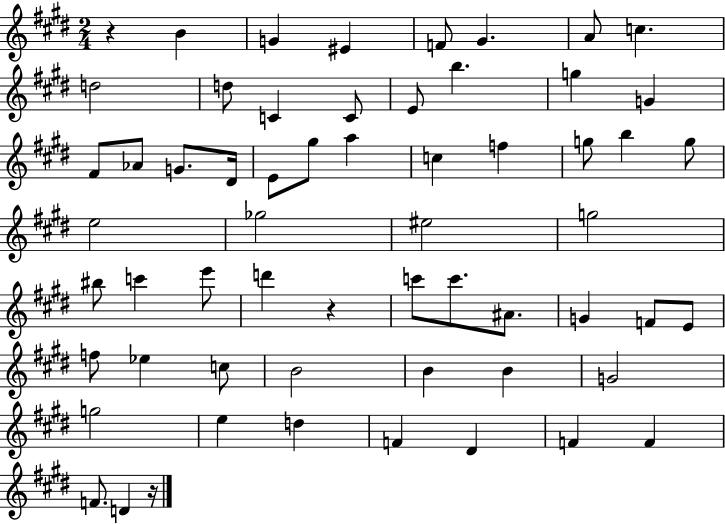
R/q B4/q G4/q E#4/q F4/e G#4/q. A4/e C5/q. D5/h D5/e C4/q C4/e E4/e B5/q. G5/q G4/q F#4/e Ab4/e G4/e. D#4/s E4/e G#5/e A5/q C5/q F5/q G5/e B5/q G5/e E5/h Gb5/h E#5/h G5/h B#5/e C6/q E6/e D6/q R/q C6/e C6/e. A#4/e. G4/q F4/e E4/e F5/e Eb5/q C5/e B4/h B4/q B4/q G4/h G5/h E5/q D5/q F4/q D#4/q F4/q F4/q F4/e. D4/q R/s